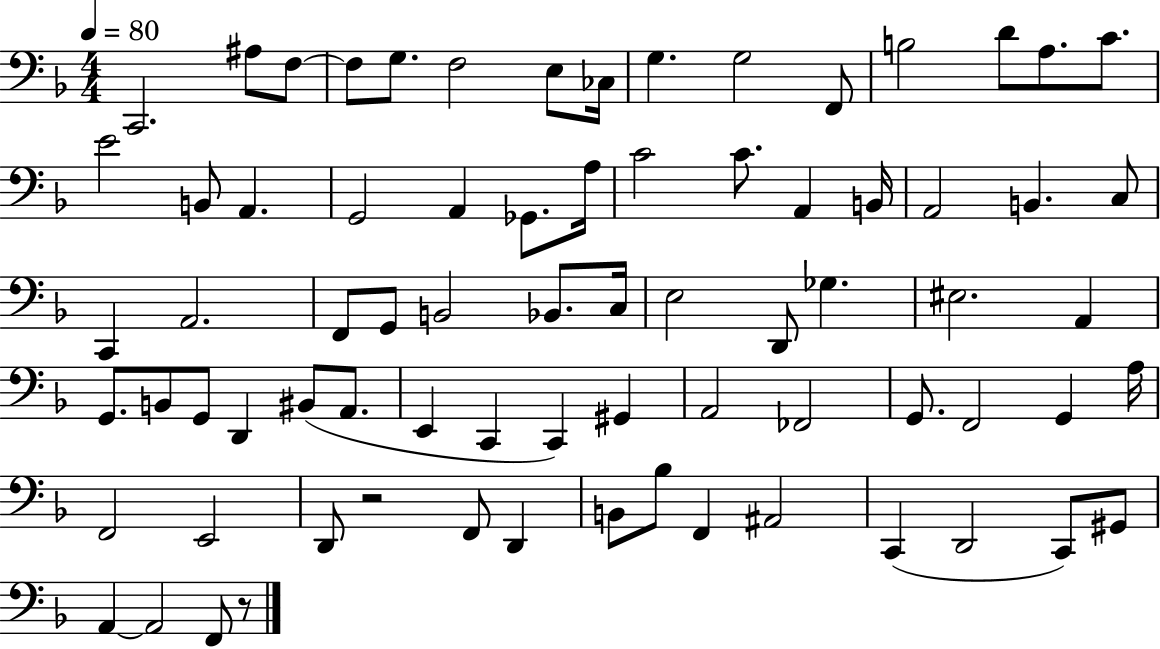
C2/h. A#3/e F3/e F3/e G3/e. F3/h E3/e Cb3/s G3/q. G3/h F2/e B3/h D4/e A3/e. C4/e. E4/h B2/e A2/q. G2/h A2/q Gb2/e. A3/s C4/h C4/e. A2/q B2/s A2/h B2/q. C3/e C2/q A2/h. F2/e G2/e B2/h Bb2/e. C3/s E3/h D2/e Gb3/q. E#3/h. A2/q G2/e. B2/e G2/e D2/q B#2/e A2/e. E2/q C2/q C2/q G#2/q A2/h Fb2/h G2/e. F2/h G2/q A3/s F2/h E2/h D2/e R/h F2/e D2/q B2/e Bb3/e F2/q A#2/h C2/q D2/h C2/e G#2/e A2/q A2/h F2/e R/e